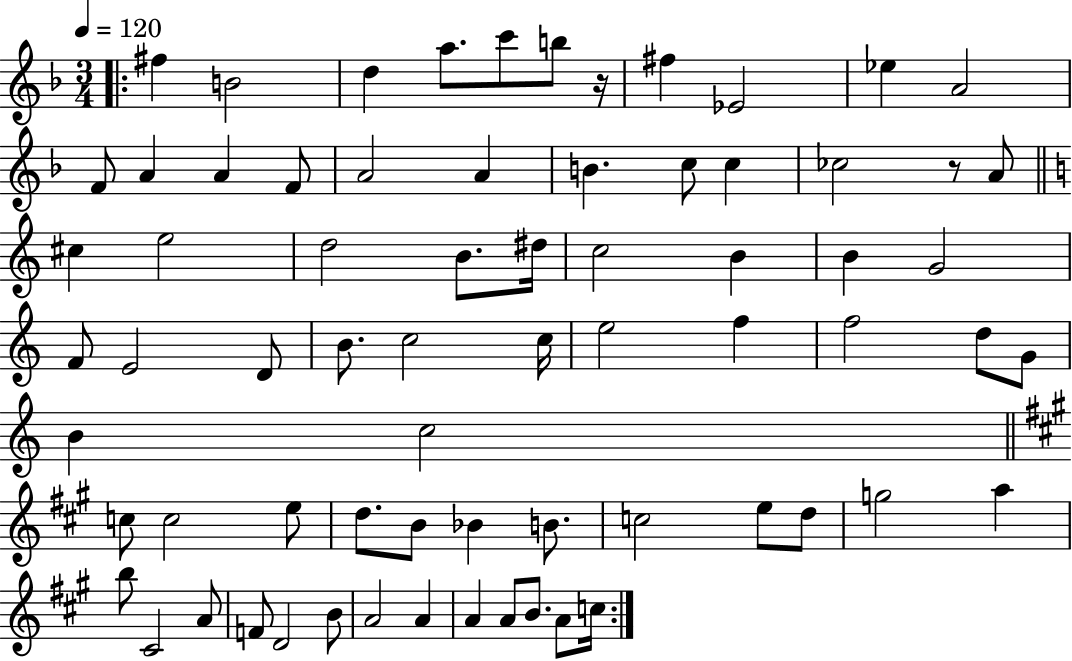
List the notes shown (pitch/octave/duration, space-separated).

F#5/q B4/h D5/q A5/e. C6/e B5/e R/s F#5/q Eb4/h Eb5/q A4/h F4/e A4/q A4/q F4/e A4/h A4/q B4/q. C5/e C5/q Cb5/h R/e A4/e C#5/q E5/h D5/h B4/e. D#5/s C5/h B4/q B4/q G4/h F4/e E4/h D4/e B4/e. C5/h C5/s E5/h F5/q F5/h D5/e G4/e B4/q C5/h C5/e C5/h E5/e D5/e. B4/e Bb4/q B4/e. C5/h E5/e D5/e G5/h A5/q B5/e C#4/h A4/e F4/e D4/h B4/e A4/h A4/q A4/q A4/e B4/e. A4/e C5/s